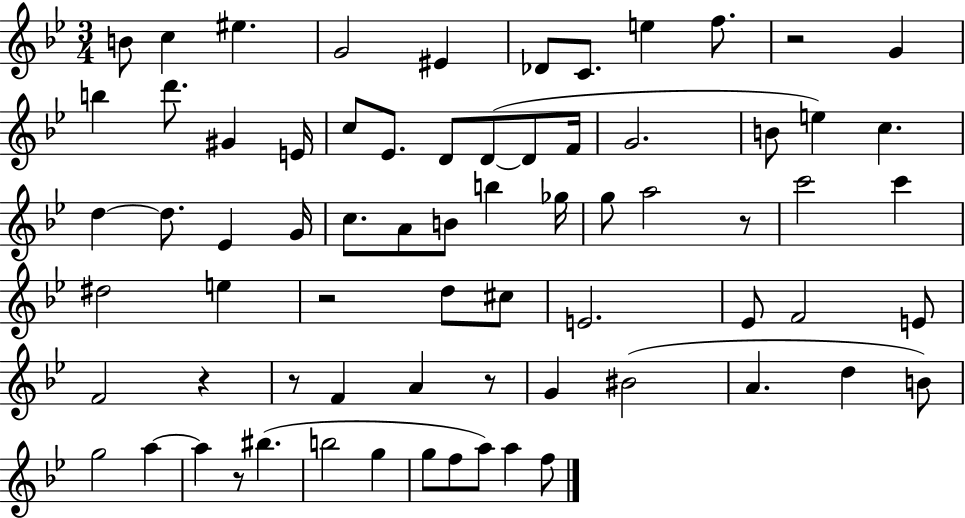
B4/e C5/q E#5/q. G4/h E#4/q Db4/e C4/e. E5/q F5/e. R/h G4/q B5/q D6/e. G#4/q E4/s C5/e Eb4/e. D4/e D4/e D4/e F4/s G4/h. B4/e E5/q C5/q. D5/q D5/e. Eb4/q G4/s C5/e. A4/e B4/e B5/q Gb5/s G5/e A5/h R/e C6/h C6/q D#5/h E5/q R/h D5/e C#5/e E4/h. Eb4/e F4/h E4/e F4/h R/q R/e F4/q A4/q R/e G4/q B#4/h A4/q. D5/q B4/e G5/h A5/q A5/q R/e B#5/q. B5/h G5/q G5/e F5/e A5/e A5/q F5/e